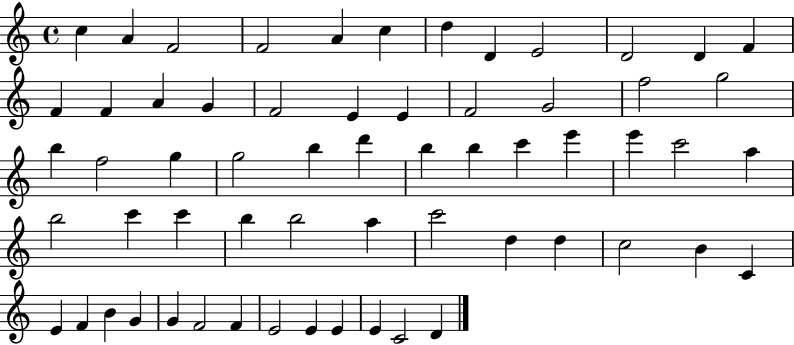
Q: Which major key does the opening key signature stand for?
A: C major